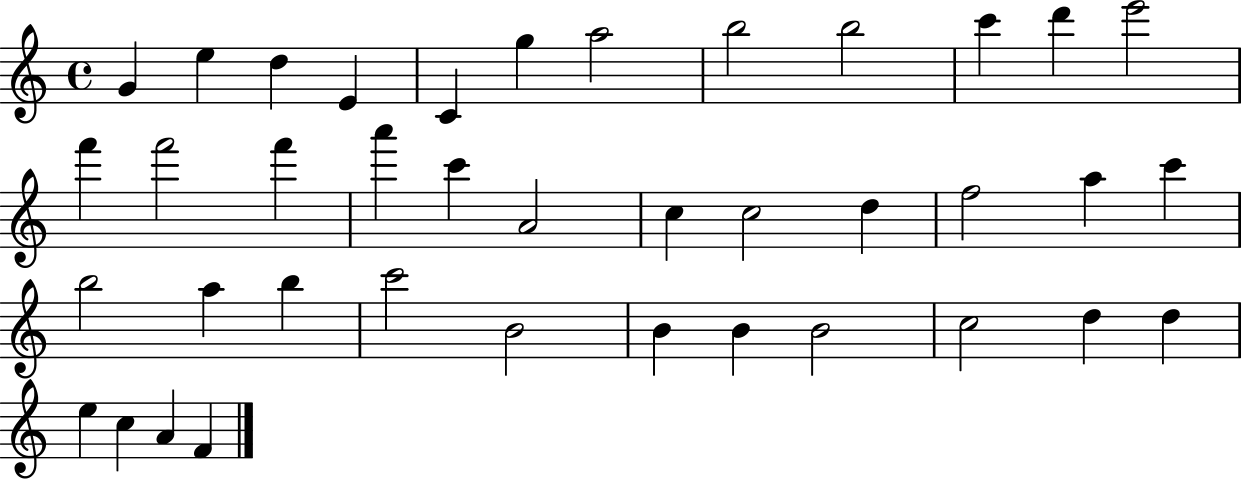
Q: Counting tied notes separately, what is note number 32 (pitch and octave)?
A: B4